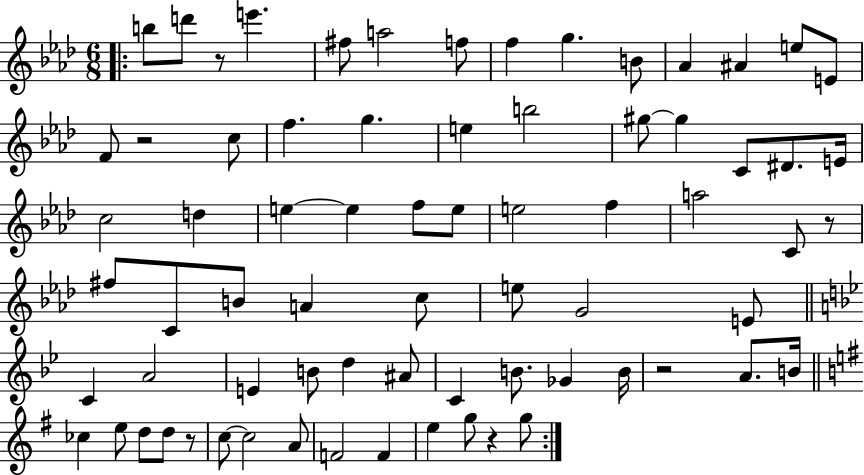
X:1
T:
M:6/8
L:1/8
K:Ab
|: =b =d' z =e'3 | ^f =a4 =f | f2 g3 =B | A2 ^A2 =e =E |
F z4 c | f3 g3 | =e2 =b4 | ^g- ^g2 C ^D3/2 =E/2 |
c4 =d2 | =e2- =e2 f =e | =e4 f2 | =a4 C z |
^f C =B =A2 c | =e G4 =E ||
K:Gm
C2 A4 | =E2 =B d2 ^A | C2 =B3/2 _G2 =B/2 | z4 A3/2 =B/2 ||
K:G
_c2 e d d z | c- c4 A | =F4 =F2 | e2 g z2 g :|